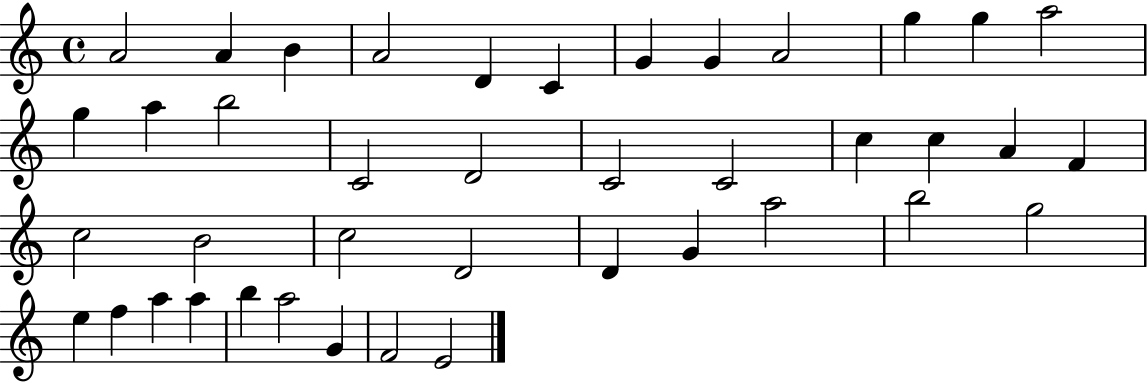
A4/h A4/q B4/q A4/h D4/q C4/q G4/q G4/q A4/h G5/q G5/q A5/h G5/q A5/q B5/h C4/h D4/h C4/h C4/h C5/q C5/q A4/q F4/q C5/h B4/h C5/h D4/h D4/q G4/q A5/h B5/h G5/h E5/q F5/q A5/q A5/q B5/q A5/h G4/q F4/h E4/h